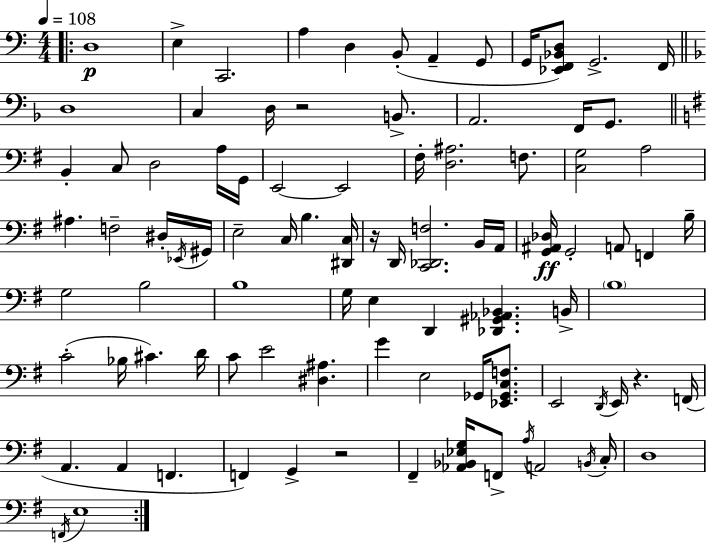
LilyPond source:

{
  \clef bass
  \numericTimeSignature
  \time 4/4
  \key c \major
  \tempo 4 = 108
  \repeat volta 2 { \bar ".|:" d1\p | e4-> c,2. | a4 d4 b,8-.( a,4-- g,8 | g,16 <ees, f, bes, d>8) g,2.-> f,16 | \break \bar "||" \break \key d \minor d1 | c4 d16 r2 b,8.-> | a,2. f,16 g,8. | \bar "||" \break \key g \major b,4-. c8 d2 a16 g,16 | e,2~ e,2 | fis16-. <d ais>2. f8. | <c g>2 a2 | \break ais4. f2-- dis16-. \acciaccatura { ees,16 } gis,16 | e2-- c16 b4. <dis, c>16 | r16 d,16 <c, des, f>2. b,16 a,16 | <g, ais, des>16\ff g,2-. a,8 f,4 b16-- | \break g2 b2 | b1 | g16 e4 d,4 <des, gis, aes, bes,>4. b,16-> | \parenthesize b1 | \break c'2-.( bes16 cis'4.) d'16 | c'8 e'2 <dis ais>4. | g'4 e2 ges,16 <ees, ges, c f>8. | e,2 \acciaccatura { d,16 } e,16 r4. f,16( | \break a,4. a,4 f,4. | f,4) g,4-> r2 | fis,4-- <aes, bes, ees g>16 f,8-> \acciaccatura { a16 } a,2 \acciaccatura { b,16 } c16-. | d1 | \break \acciaccatura { f,16 } e1 | }
}